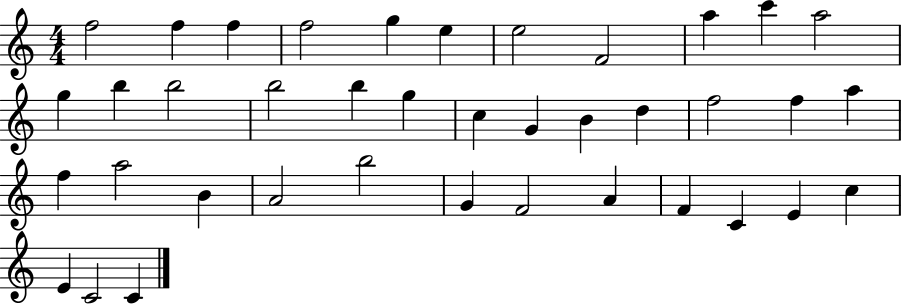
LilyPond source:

{
  \clef treble
  \numericTimeSignature
  \time 4/4
  \key c \major
  f''2 f''4 f''4 | f''2 g''4 e''4 | e''2 f'2 | a''4 c'''4 a''2 | \break g''4 b''4 b''2 | b''2 b''4 g''4 | c''4 g'4 b'4 d''4 | f''2 f''4 a''4 | \break f''4 a''2 b'4 | a'2 b''2 | g'4 f'2 a'4 | f'4 c'4 e'4 c''4 | \break e'4 c'2 c'4 | \bar "|."
}